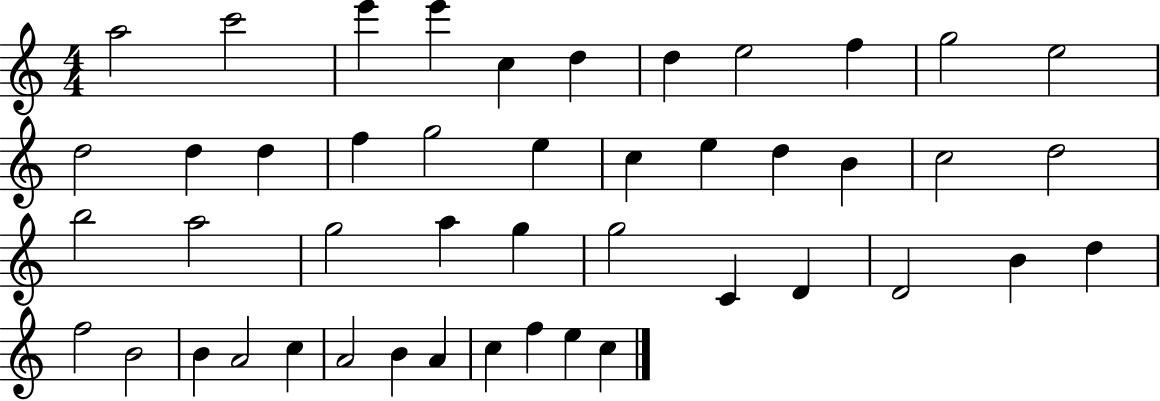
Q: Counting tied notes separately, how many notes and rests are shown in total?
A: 46